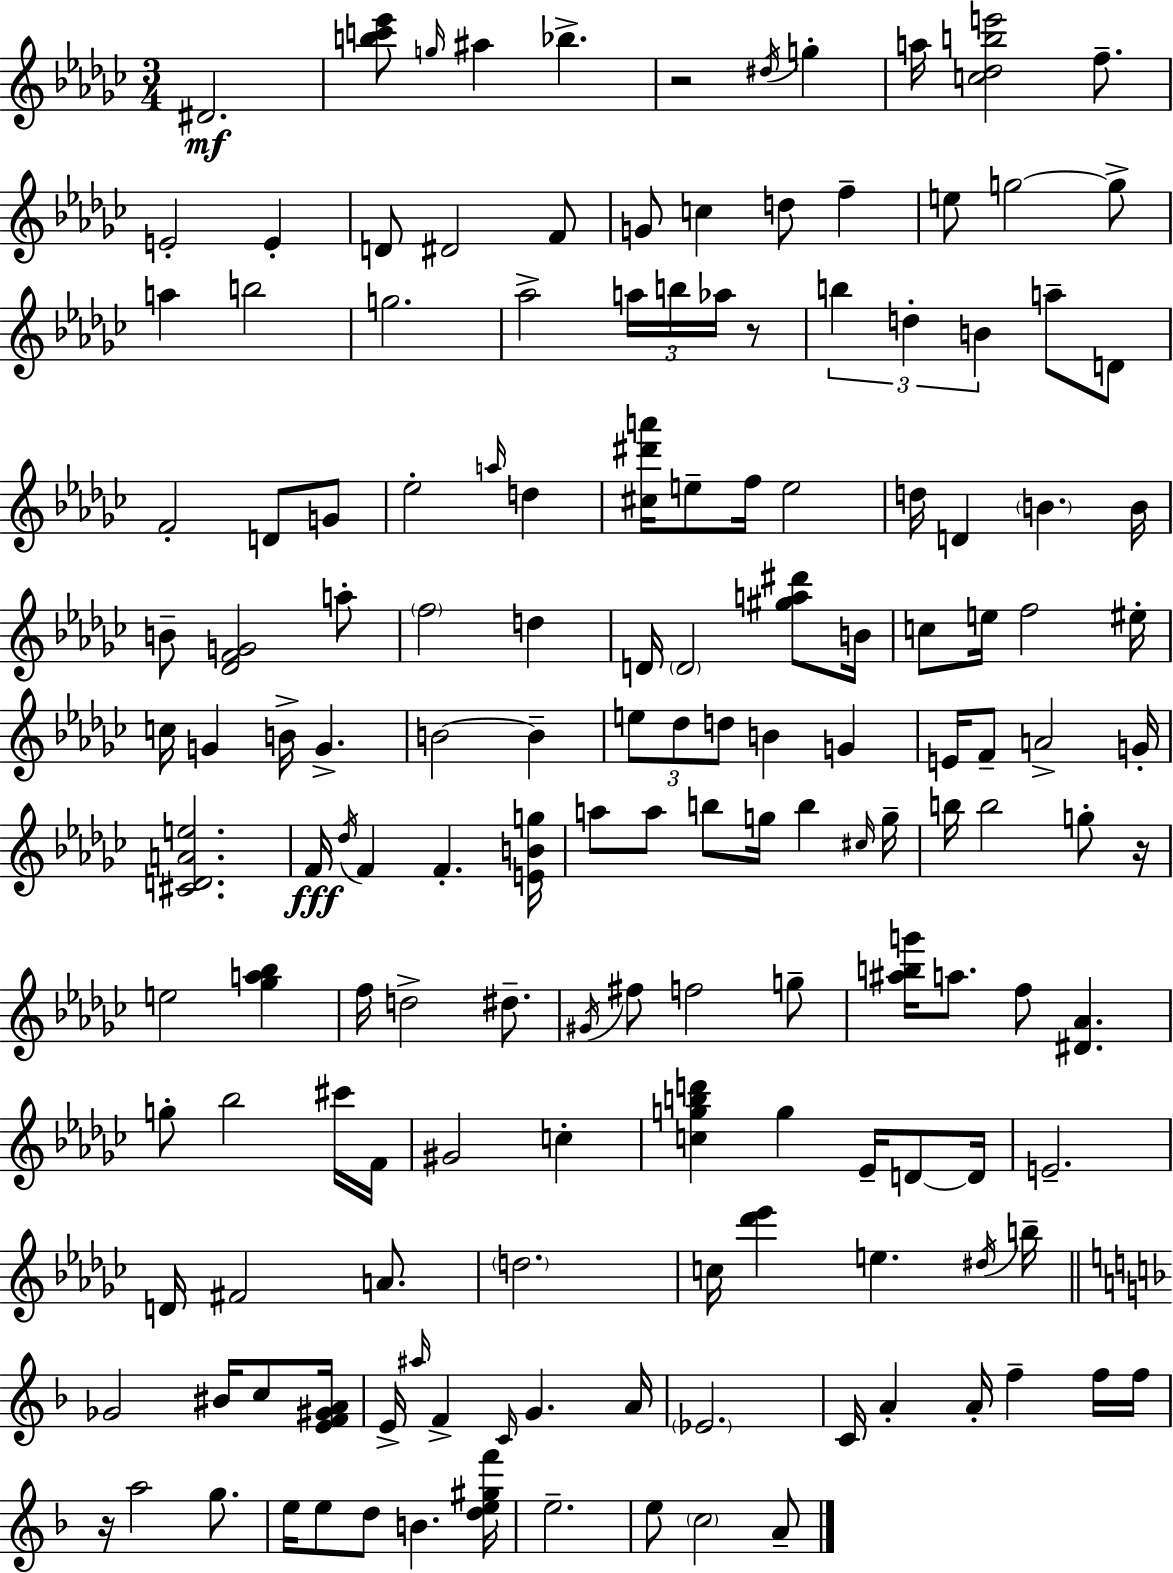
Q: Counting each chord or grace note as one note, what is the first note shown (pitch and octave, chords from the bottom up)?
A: D#4